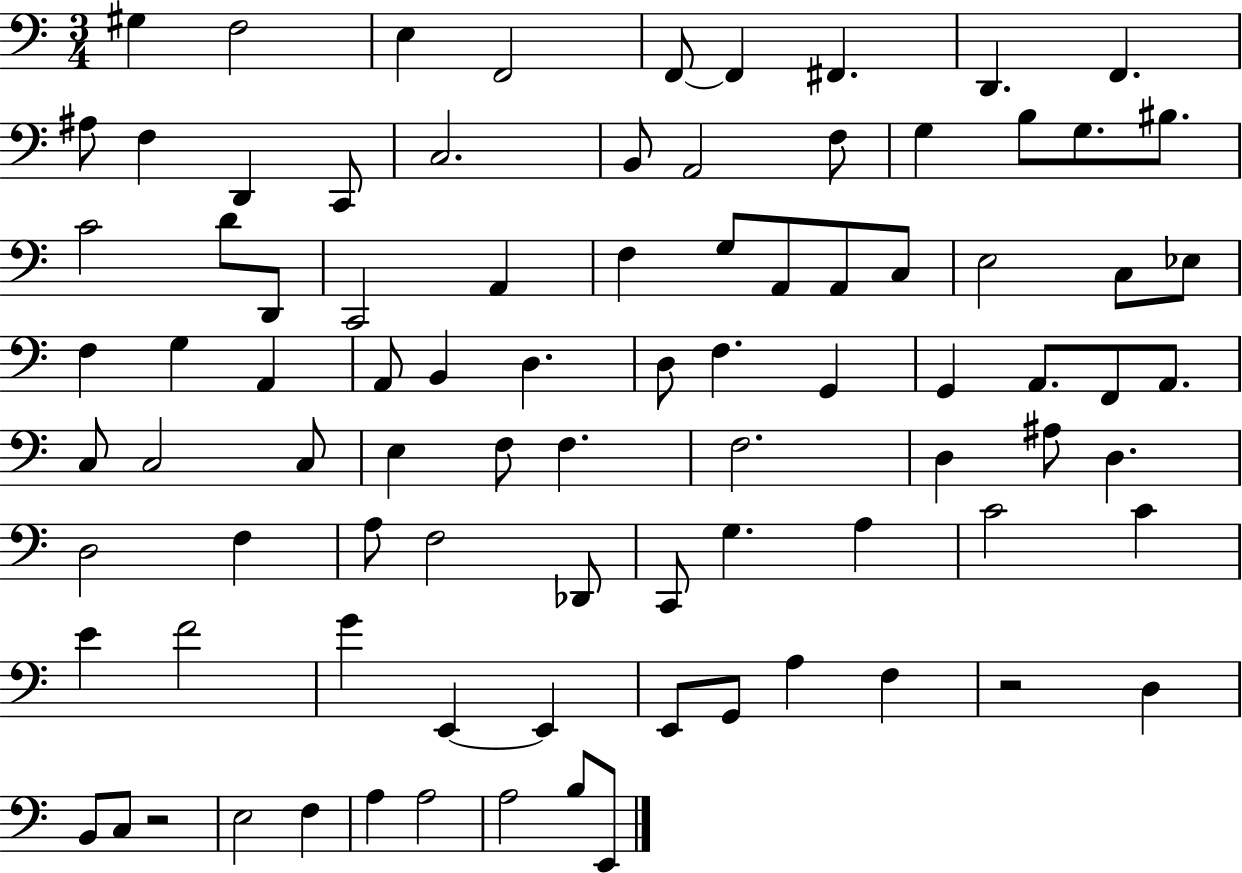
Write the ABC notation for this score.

X:1
T:
M:3/4
L:1/8
K:C clef=bass
^G,2 F,4 | E,2 F,,4 | F,,- F,,2 ^F,,3 | D,,3 F,,3 |
^A, F,2 D,,2 C,, | C,6 | B,, A,,4 F, | G,2 B, G,3/2 ^B,3/2 |
C4 D D,, | C,,4 A,,2 | F,2 G, A,, A,, C, | E,4 C, _E, |
F,2 G,2 A,,2 | A,, B,,2 D,3 | D, F,3 G,,2 | G,,2 A,,3/2 F,, A,,3/2 |
C, C,4 C, | E,2 F, F,3 | F,6 | D,2 ^A, D,3 |
D,4 F,2 | A, F,4 _D,, | C,, G,3 A,2 | C4 C2 |
E2 F4 | G2 E,,2- E,,2 | E,, G,, A,2 F,2 | z4 D,2 |
B,, C, z4 | E,4 F,2 | A,2 A,4 | A,4 B, E,, |]